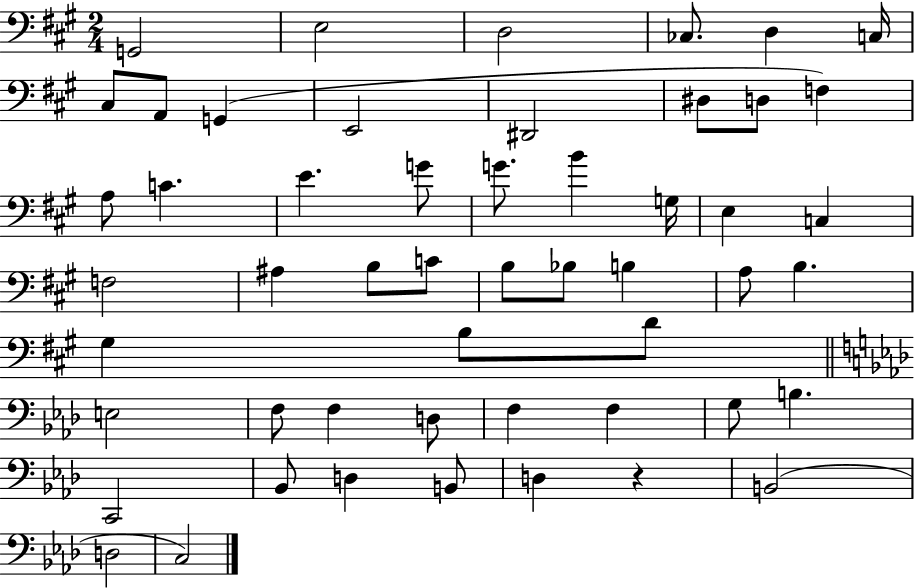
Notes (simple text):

G2/h E3/h D3/h Cb3/e. D3/q C3/s C#3/e A2/e G2/q E2/h D#2/h D#3/e D3/e F3/q A3/e C4/q. E4/q. G4/e G4/e. B4/q G3/s E3/q C3/q F3/h A#3/q B3/e C4/e B3/e Bb3/e B3/q A3/e B3/q. G#3/q B3/e D4/e E3/h F3/e F3/q D3/e F3/q F3/q G3/e B3/q. C2/h Bb2/e D3/q B2/e D3/q R/q B2/h D3/h C3/h